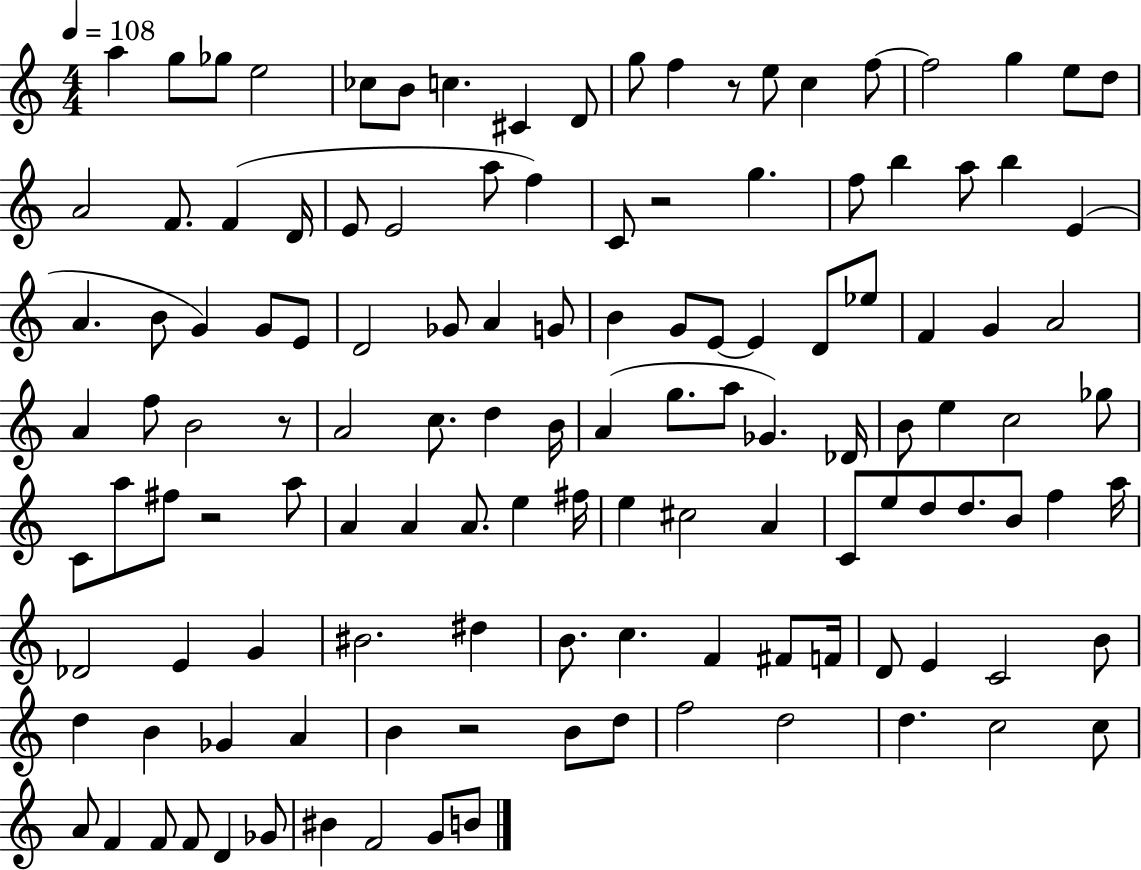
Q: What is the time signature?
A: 4/4